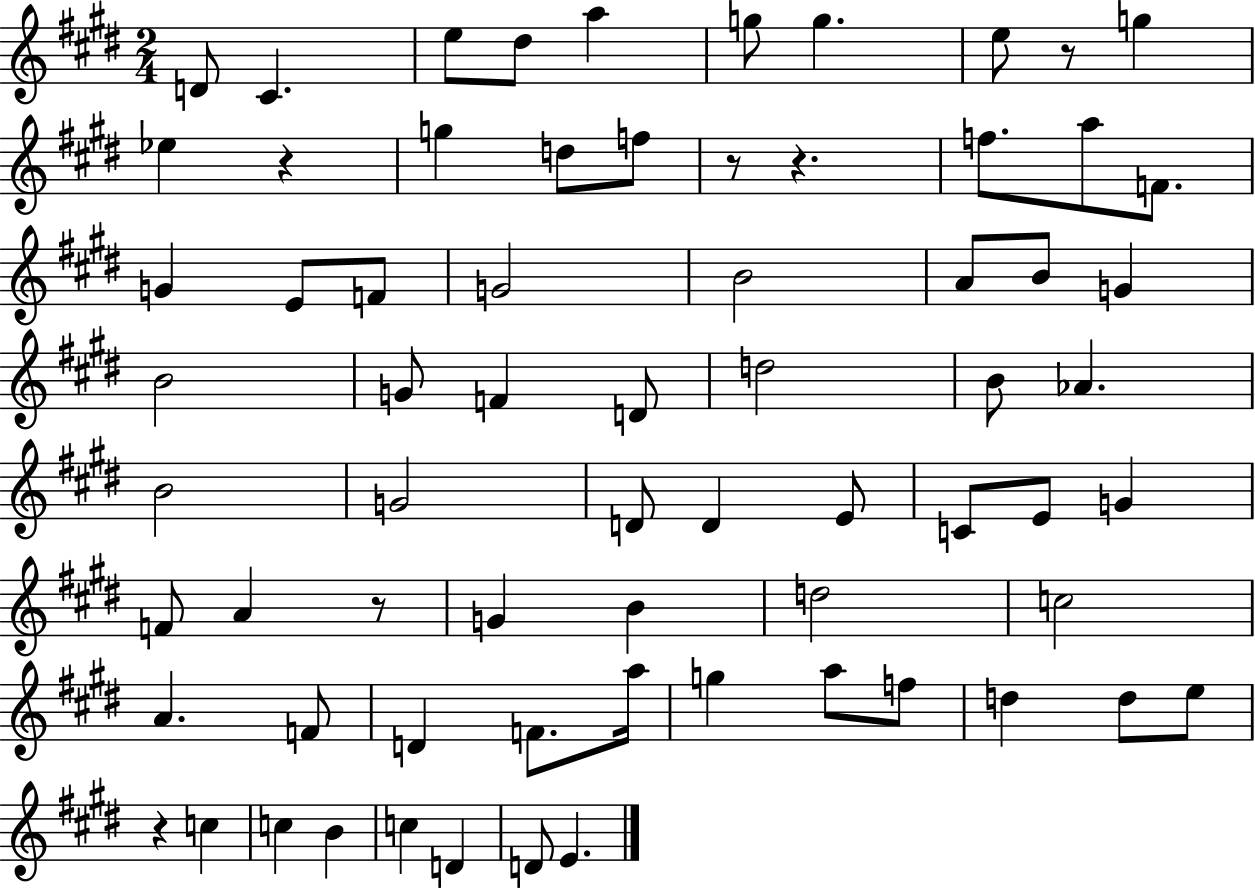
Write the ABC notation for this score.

X:1
T:
M:2/4
L:1/8
K:E
=D C3 | e d a2 | =g =g3 | e z =g2 |
_e2 z2 | =g2 =d =f | z z3 | =f3/2 a =F3/2 |
=G2 E =F | =G4 | B4 | A B =G2 |
B4 | =G =F2 =D | =d4 | B _A3 |
B4 | =G4 | =D =D2 E | =C E =G2 |
=F A2 z | =G2 B2 | =d4 | =c4 |
A3 =F | =D2 =F3/2 a/2 | =g2 a =f | =d2 =d e |
z2 =c2 | =c2 B2 | =c2 =D2 | =D E3 |]